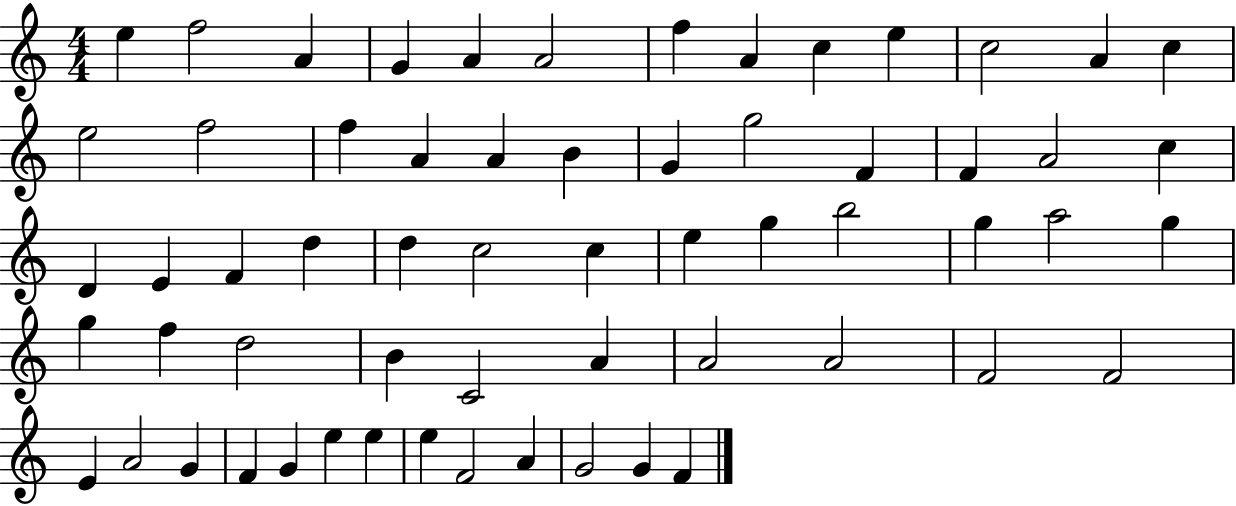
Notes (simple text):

E5/q F5/h A4/q G4/q A4/q A4/h F5/q A4/q C5/q E5/q C5/h A4/q C5/q E5/h F5/h F5/q A4/q A4/q B4/q G4/q G5/h F4/q F4/q A4/h C5/q D4/q E4/q F4/q D5/q D5/q C5/h C5/q E5/q G5/q B5/h G5/q A5/h G5/q G5/q F5/q D5/h B4/q C4/h A4/q A4/h A4/h F4/h F4/h E4/q A4/h G4/q F4/q G4/q E5/q E5/q E5/q F4/h A4/q G4/h G4/q F4/q